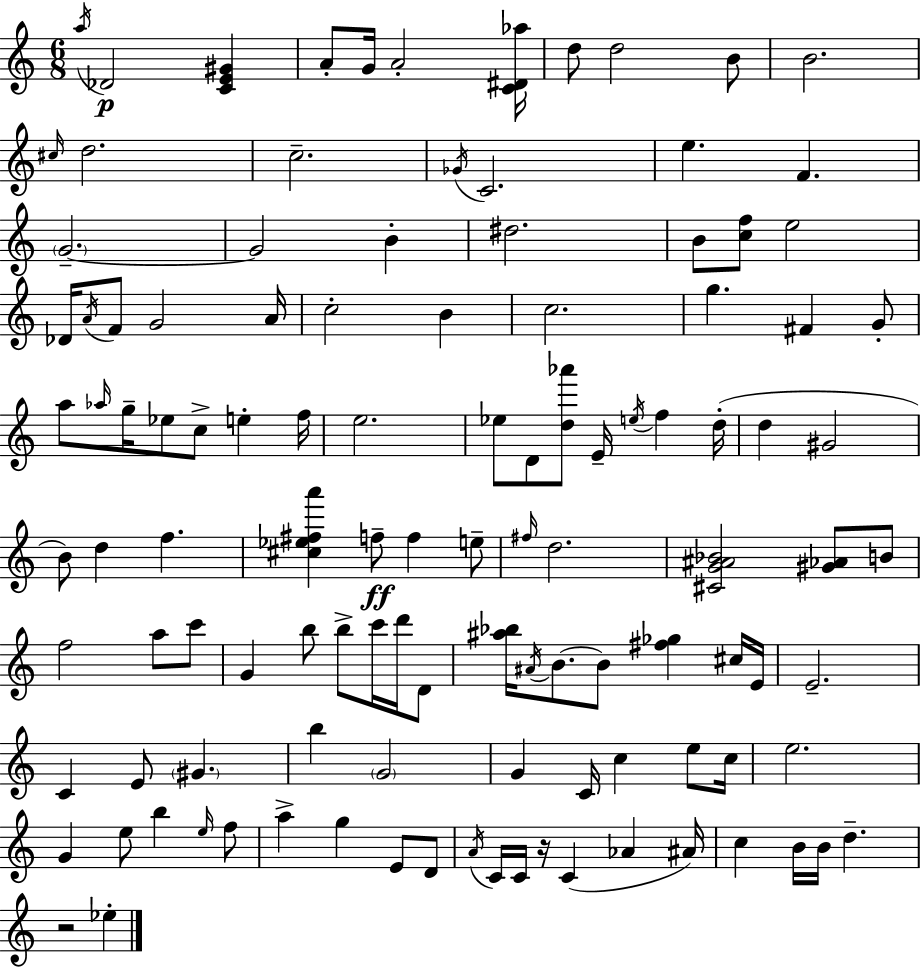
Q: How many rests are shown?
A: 2